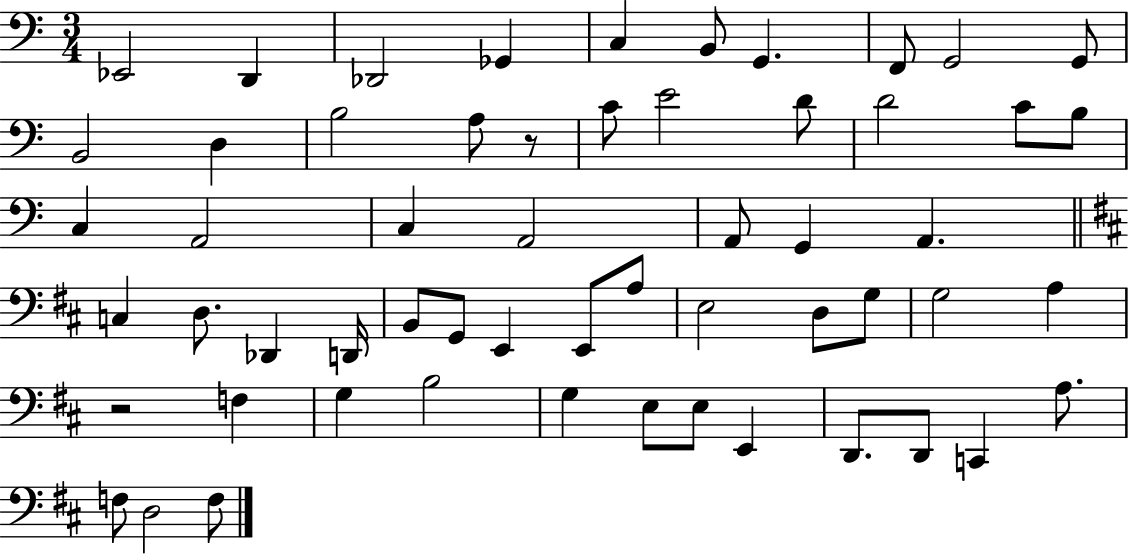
X:1
T:
M:3/4
L:1/8
K:C clef=bass
_E,,4 D,,2 | _D,,4 _G,,2 | C,2 B,, G,,3 | F,, G,,4 G,, |
B,,4 D,2 | B,4 A, z | C E4 D | D4 C B, |
C,2 A,,4 | C,2 A,,4 | A,, G,,2 A,,3 ||
K:D clef=bass
=C,2 D,3/2 _D,,2 =D,,/2 | B,, G,, E,,2 E,, A, | E,4 D, G, | G,4 A,2 |
z4 =F,2 | G,2 B,4 | G,2 E, E, E,,2 | D,,3/2 D,, =C,,2 A,3/2 |
=F, D,4 =F, |]